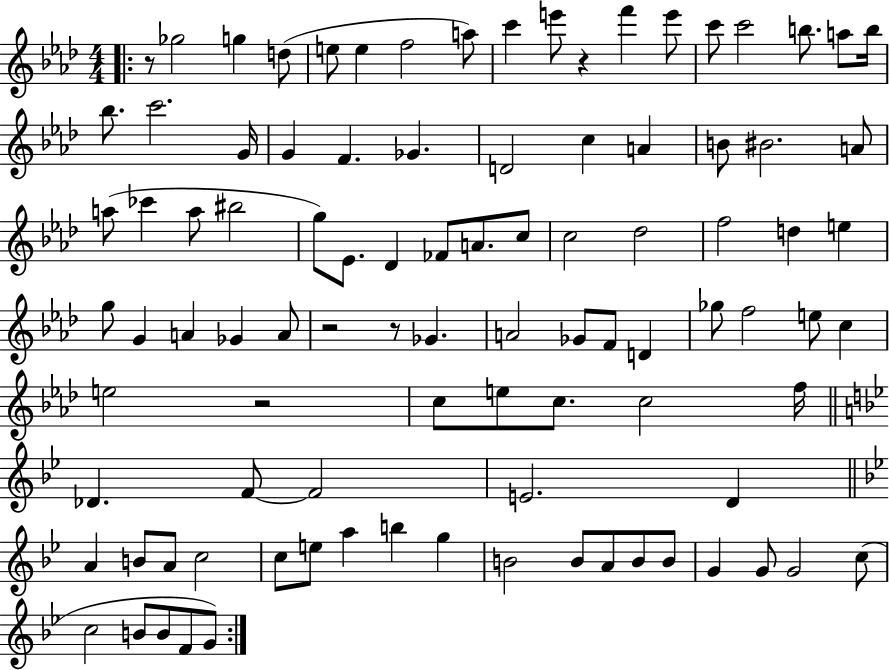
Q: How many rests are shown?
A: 5